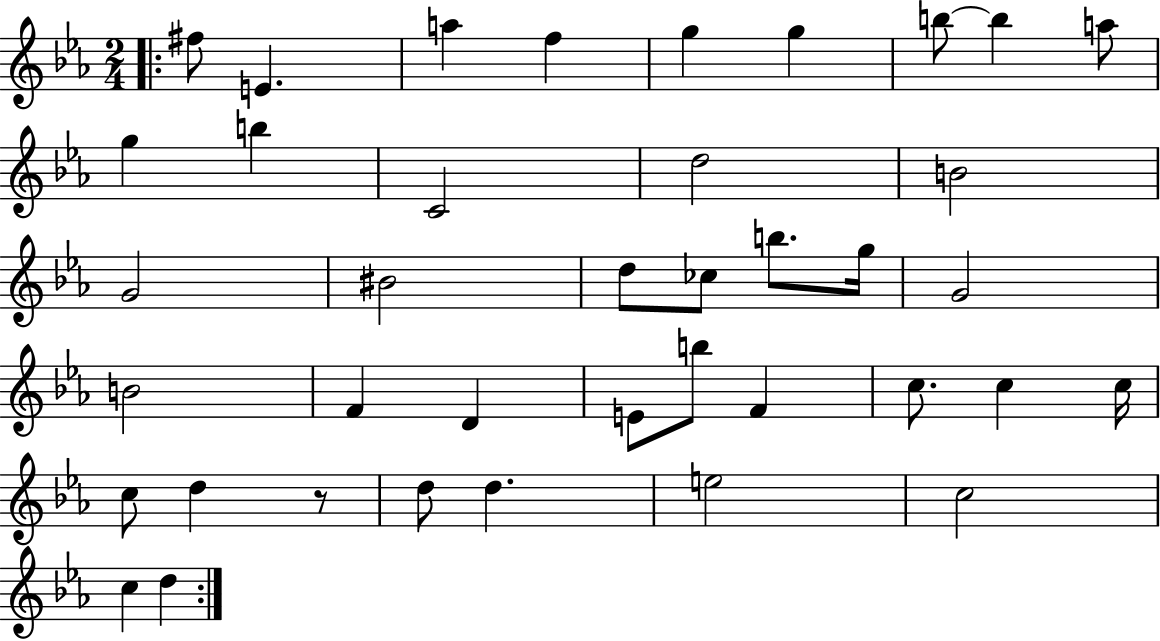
X:1
T:
M:2/4
L:1/8
K:Eb
|: ^f =E3 | =a2 f2 | g2 g2 | =b- =b2 =a |
g2 =b2 | C4 | d4 | =B4 |
G4 | ^B4 | d _c =b3/2 g/2 | G4 |
=B4 | F2 D2 | =E =b F2 | c3/2 c2 c/2 |
c d2 z | d d3 | =e4 | c4 |
c2 d2 :|